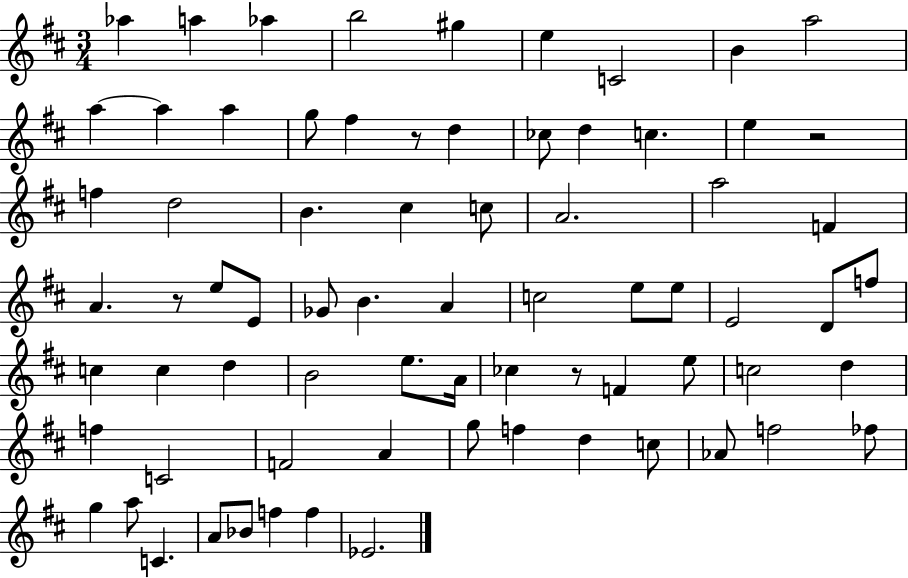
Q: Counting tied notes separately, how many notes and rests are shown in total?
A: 73